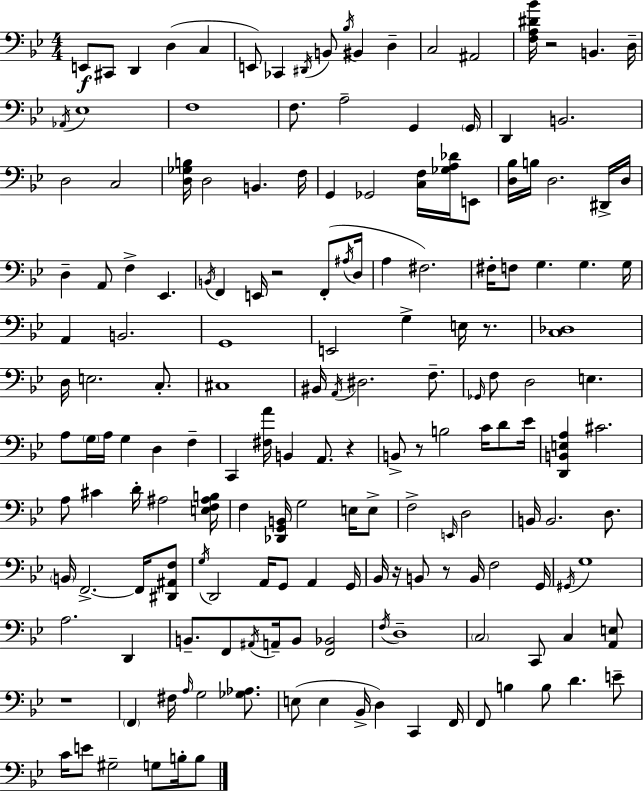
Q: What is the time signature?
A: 4/4